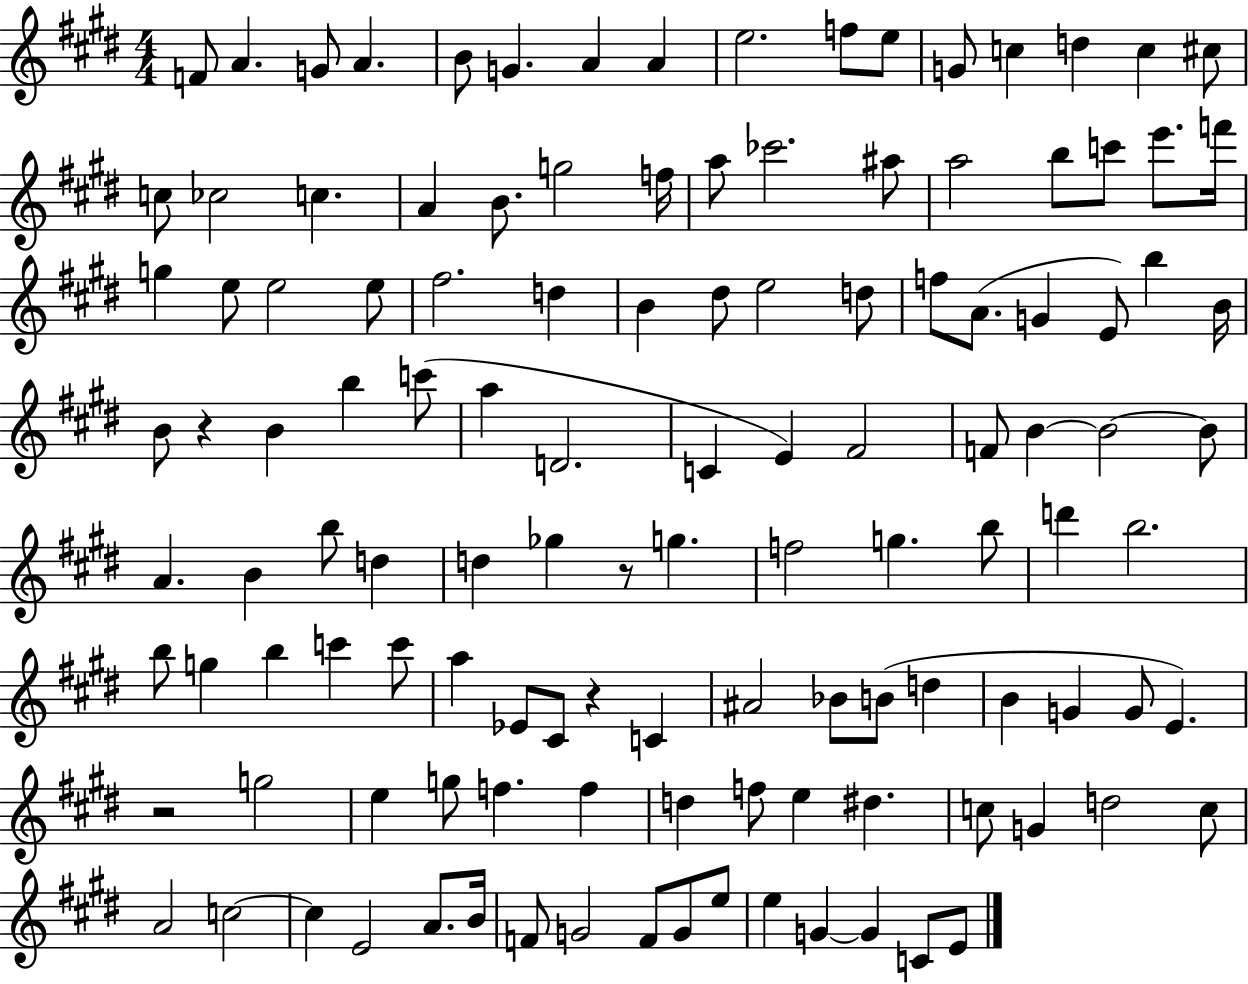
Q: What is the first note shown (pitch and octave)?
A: F4